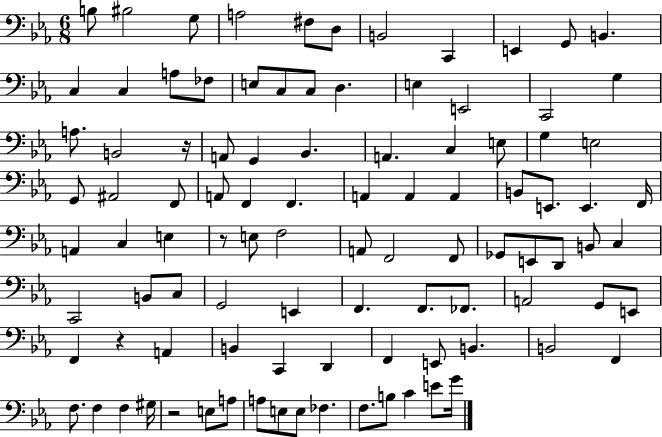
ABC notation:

X:1
T:
M:6/8
L:1/8
K:Eb clef=bass
=B, ^B,4 G, | =A,4 ^F, D, | =B,,4 C,,2 | =E,,2 G,, =B,,3 |
C,2 C,2 =A, _F, | =E, C, C, D,3 | =E,2 =E,,4 | C,,4 G,2 |
=A,3/2 =B,,4 z/2 | =A,, G,,2 B,,3 | =A,,3 C,2 =E, | G,2 =E,4 |
G,, ^A,,4 F,, | =A,, F,,2 F,,3 | =A,,2 =A,,2 =A,,2 | =B,, =E,,3/2 =E,,3 F,,/2 |
=A,,2 C,2 =E,2 | z =E, F,4 | =A,, F,,4 F,, | _G,, =E,, D,, =B,, C,2 |
C,,4 =B,, C, | G,,4 =E,,2 | F,,3 F,,3/2 _F,,3/2 | =A,,4 G,, =E,, |
F,,2 z2 =A,,2 | =B,,2 C,,2 D,,2 | F,,2 =E,, =B,,3 | =B,,4 F,,2 |
F,3/2 F,2 F,2 ^G,/2 | z4 =E, =A, | =A, =E, =E, _F,3 | F,3/2 =B, C2 =E G/2 |]